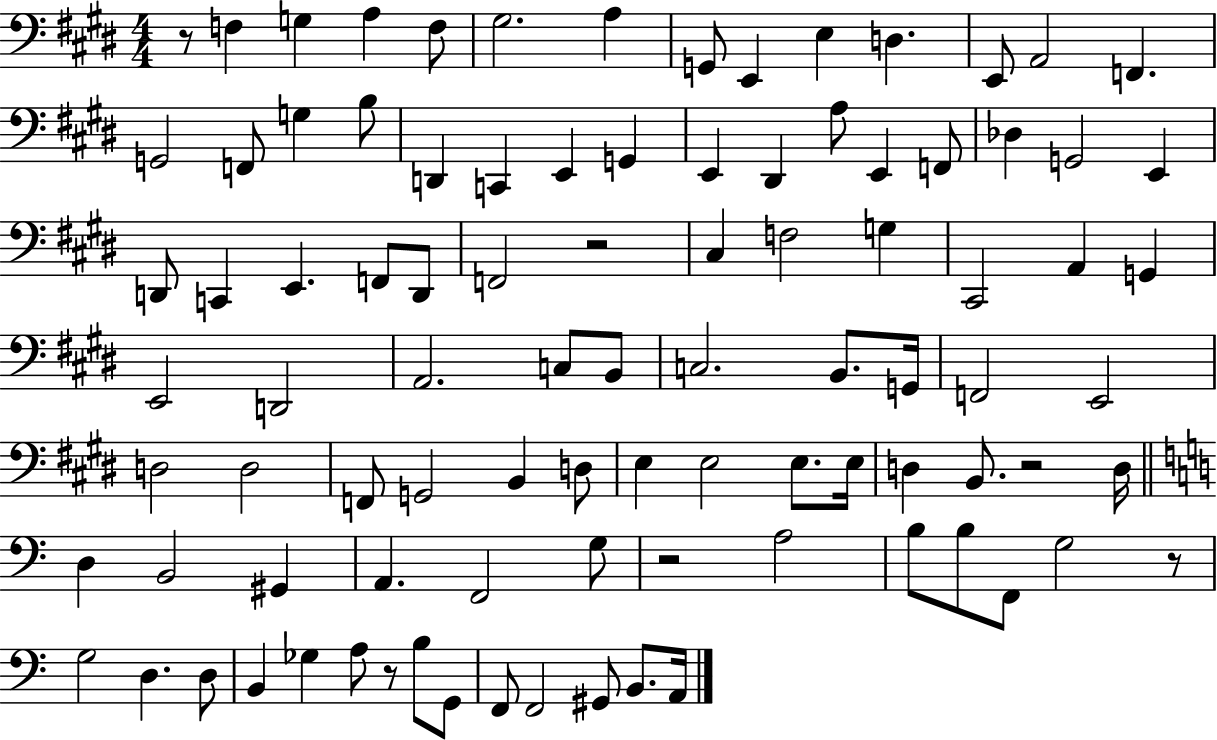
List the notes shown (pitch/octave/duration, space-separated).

R/e F3/q G3/q A3/q F3/e G#3/h. A3/q G2/e E2/q E3/q D3/q. E2/e A2/h F2/q. G2/h F2/e G3/q B3/e D2/q C2/q E2/q G2/q E2/q D#2/q A3/e E2/q F2/e Db3/q G2/h E2/q D2/e C2/q E2/q. F2/e D2/e F2/h R/h C#3/q F3/h G3/q C#2/h A2/q G2/q E2/h D2/h A2/h. C3/e B2/e C3/h. B2/e. G2/s F2/h E2/h D3/h D3/h F2/e G2/h B2/q D3/e E3/q E3/h E3/e. E3/s D3/q B2/e. R/h D3/s D3/q B2/h G#2/q A2/q. F2/h G3/e R/h A3/h B3/e B3/e F2/e G3/h R/e G3/h D3/q. D3/e B2/q Gb3/q A3/e R/e B3/e G2/e F2/e F2/h G#2/e B2/e. A2/s